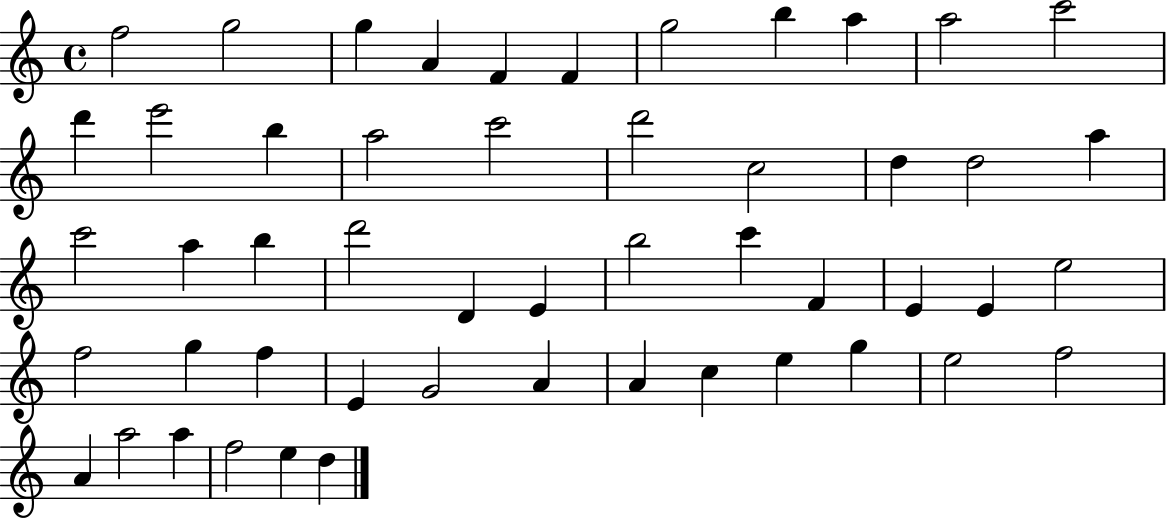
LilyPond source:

{
  \clef treble
  \time 4/4
  \defaultTimeSignature
  \key c \major
  f''2 g''2 | g''4 a'4 f'4 f'4 | g''2 b''4 a''4 | a''2 c'''2 | \break d'''4 e'''2 b''4 | a''2 c'''2 | d'''2 c''2 | d''4 d''2 a''4 | \break c'''2 a''4 b''4 | d'''2 d'4 e'4 | b''2 c'''4 f'4 | e'4 e'4 e''2 | \break f''2 g''4 f''4 | e'4 g'2 a'4 | a'4 c''4 e''4 g''4 | e''2 f''2 | \break a'4 a''2 a''4 | f''2 e''4 d''4 | \bar "|."
}